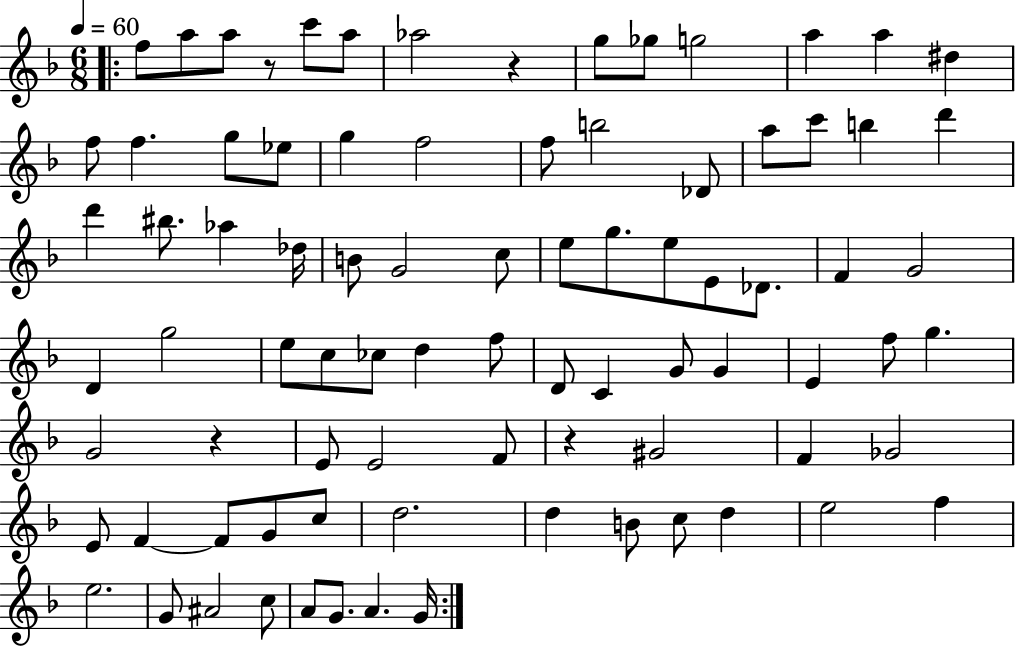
{
  \clef treble
  \numericTimeSignature
  \time 6/8
  \key f \major
  \tempo 4 = 60
  \repeat volta 2 { \bar ".|:" f''8 a''8 a''8 r8 c'''8 a''8 | aes''2 r4 | g''8 ges''8 g''2 | a''4 a''4 dis''4 | \break f''8 f''4. g''8 ees''8 | g''4 f''2 | f''8 b''2 des'8 | a''8 c'''8 b''4 d'''4 | \break d'''4 bis''8. aes''4 des''16 | b'8 g'2 c''8 | e''8 g''8. e''8 e'8 des'8. | f'4 g'2 | \break d'4 g''2 | e''8 c''8 ces''8 d''4 f''8 | d'8 c'4 g'8 g'4 | e'4 f''8 g''4. | \break g'2 r4 | e'8 e'2 f'8 | r4 gis'2 | f'4 ges'2 | \break e'8 f'4~ f'8 g'8 c''8 | d''2. | d''4 b'8 c''8 d''4 | e''2 f''4 | \break e''2. | g'8 ais'2 c''8 | a'8 g'8. a'4. g'16 | }
}